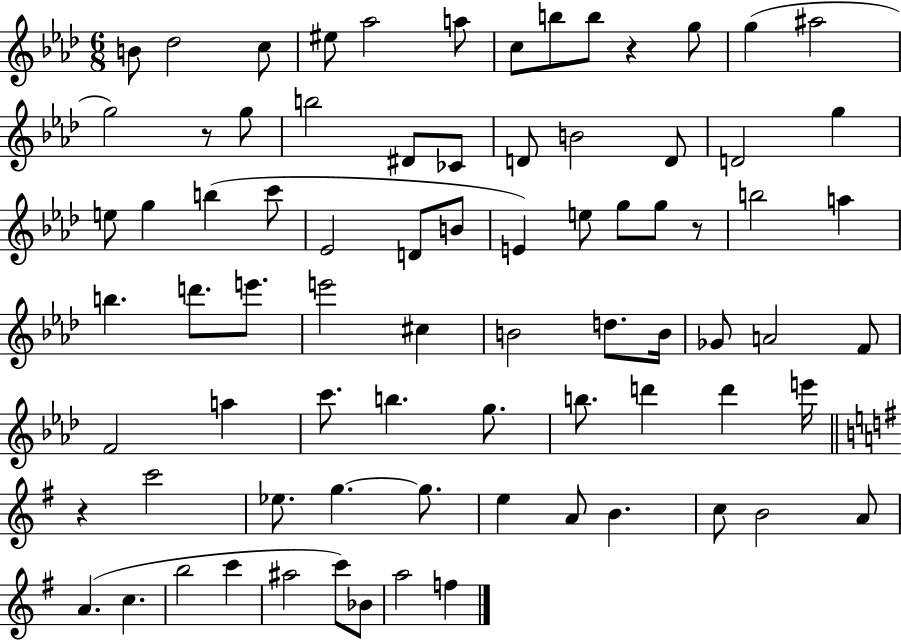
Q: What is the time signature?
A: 6/8